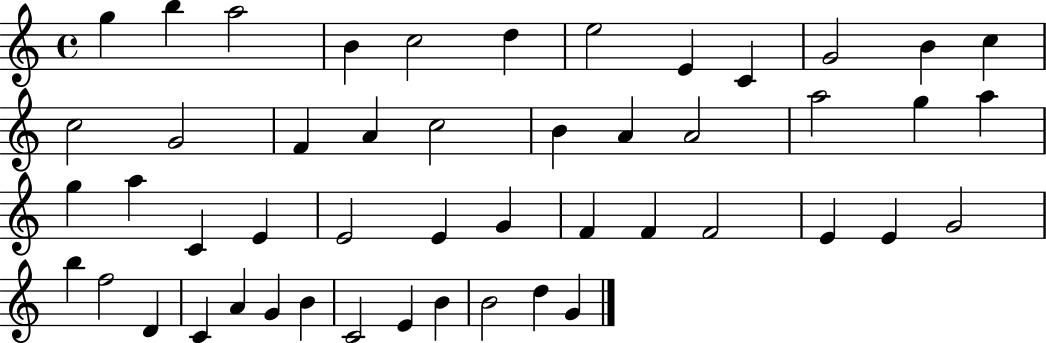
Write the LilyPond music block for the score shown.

{
  \clef treble
  \time 4/4
  \defaultTimeSignature
  \key c \major
  g''4 b''4 a''2 | b'4 c''2 d''4 | e''2 e'4 c'4 | g'2 b'4 c''4 | \break c''2 g'2 | f'4 a'4 c''2 | b'4 a'4 a'2 | a''2 g''4 a''4 | \break g''4 a''4 c'4 e'4 | e'2 e'4 g'4 | f'4 f'4 f'2 | e'4 e'4 g'2 | \break b''4 f''2 d'4 | c'4 a'4 g'4 b'4 | c'2 e'4 b'4 | b'2 d''4 g'4 | \break \bar "|."
}